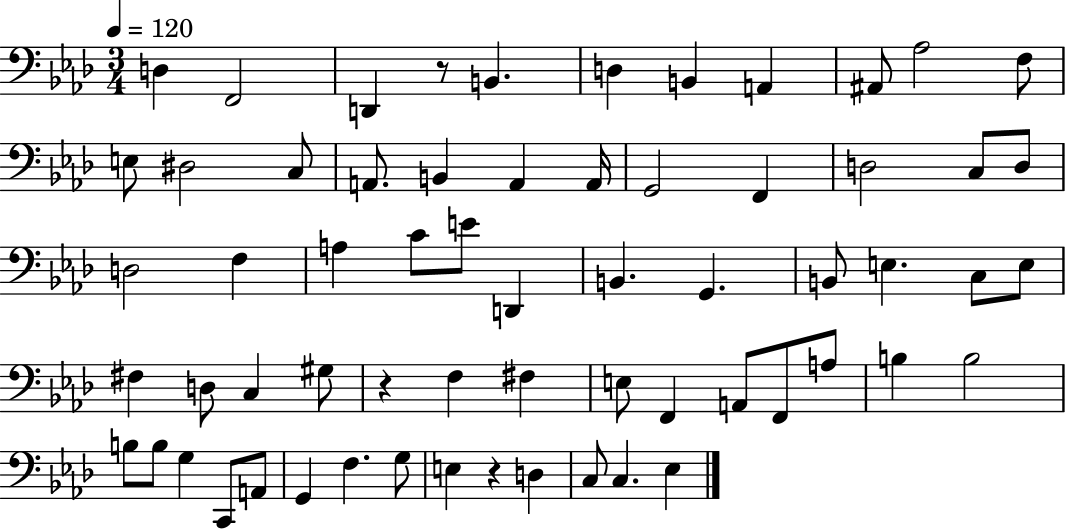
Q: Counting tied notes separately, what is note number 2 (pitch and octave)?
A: F2